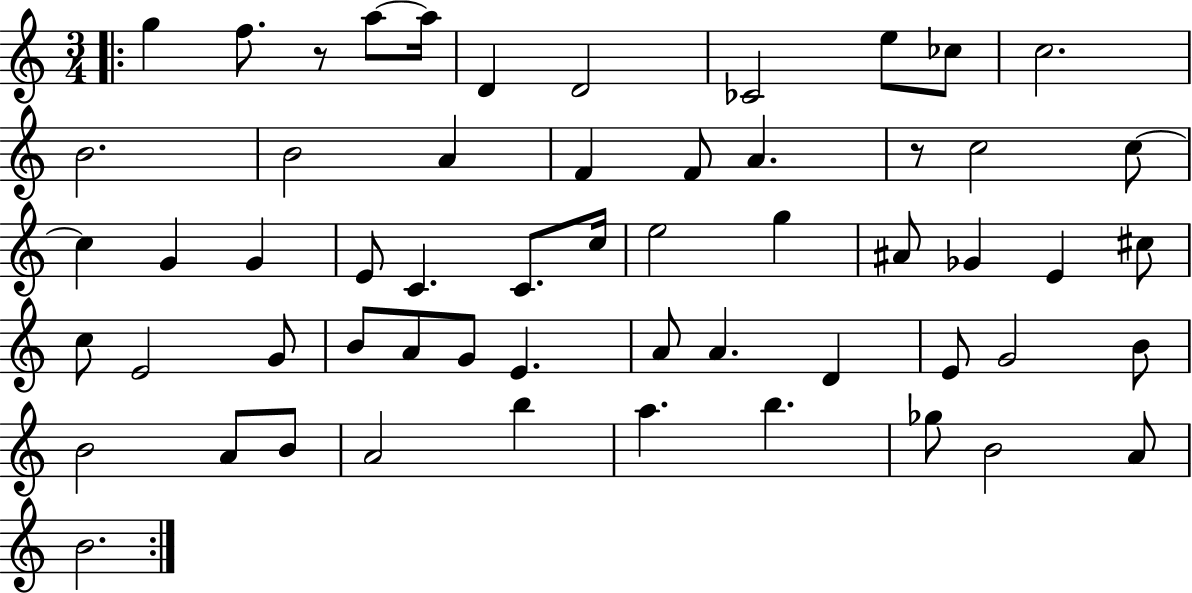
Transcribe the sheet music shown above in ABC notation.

X:1
T:
M:3/4
L:1/8
K:C
|: g2 f3/2 z a- a/2 | D2 D4 | _C4 e _c | c6 |
B6 | B4 A2 | F2 F A3 | z c4 c- |
c2 G2 G2 | E C3 C3/2 c/2 | e4 g2 | ^A _G2 E2 ^c |
c E4 G | B A G E3 | A A3 D2 | E G4 B |
B4 A B | A4 b2 | a3 b3 | _g B4 A |
B6 :|